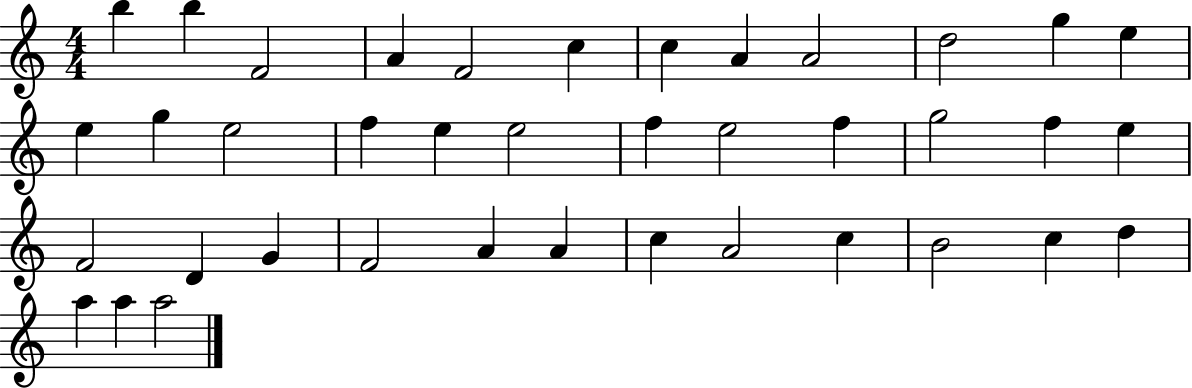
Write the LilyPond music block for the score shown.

{
  \clef treble
  \numericTimeSignature
  \time 4/4
  \key c \major
  b''4 b''4 f'2 | a'4 f'2 c''4 | c''4 a'4 a'2 | d''2 g''4 e''4 | \break e''4 g''4 e''2 | f''4 e''4 e''2 | f''4 e''2 f''4 | g''2 f''4 e''4 | \break f'2 d'4 g'4 | f'2 a'4 a'4 | c''4 a'2 c''4 | b'2 c''4 d''4 | \break a''4 a''4 a''2 | \bar "|."
}